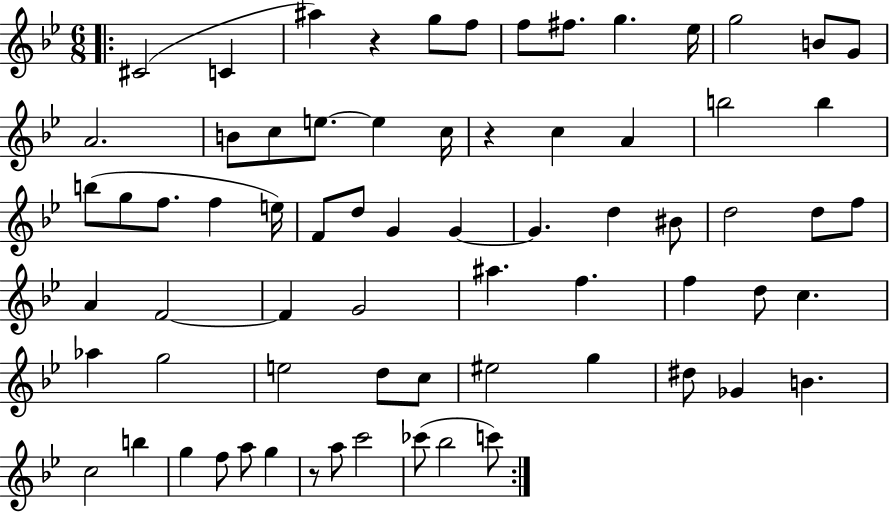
{
  \clef treble
  \numericTimeSignature
  \time 6/8
  \key bes \major
  \repeat volta 2 { \bar ".|:" cis'2( c'4 | ais''4) r4 g''8 f''8 | f''8 fis''8. g''4. ees''16 | g''2 b'8 g'8 | \break a'2. | b'8 c''8 e''8.~ e''4 c''16 | r4 c''4 a'4 | b''2 b''4 | \break b''8( g''8 f''8. f''4 e''16) | f'8 d''8 g'4 g'4~ | g'4. d''4 bis'8 | d''2 d''8 f''8 | \break a'4 f'2~ | f'4 g'2 | ais''4. f''4. | f''4 d''8 c''4. | \break aes''4 g''2 | e''2 d''8 c''8 | eis''2 g''4 | dis''8 ges'4 b'4. | \break c''2 b''4 | g''4 f''8 a''8 g''4 | r8 a''8 c'''2 | ces'''8( bes''2 c'''8) | \break }
}